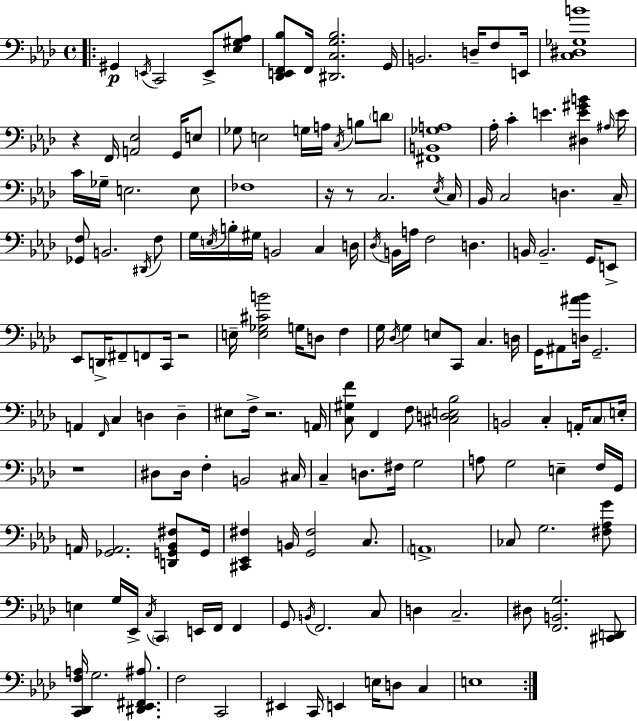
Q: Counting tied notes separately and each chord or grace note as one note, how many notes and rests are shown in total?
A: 163